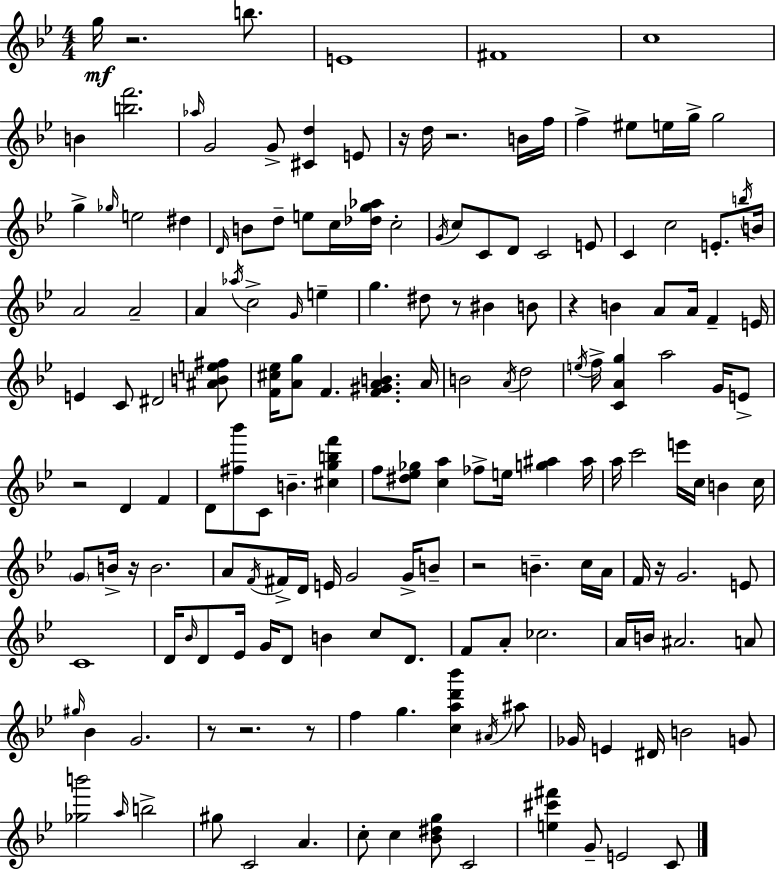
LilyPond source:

{
  \clef treble
  \numericTimeSignature
  \time 4/4
  \key g \minor
  g''16\mf r2. b''8. | e'1 | fis'1 | c''1 | \break b'4 <b'' f'''>2. | \grace { aes''16 } g'2 g'8-> <cis' d''>4 e'8 | r16 d''16 r2. b'16 f''16 | f''4-> eis''8 e''16 g''16-> g''2 | \break g''4-> \grace { ges''16 } e''2 dis''4 | \grace { d'16 } b'8 d''8-- e''8 c''16 <des'' g'' aes''>16 c''2-. | \acciaccatura { g'16 } c''8 c'8 d'8 c'2 e'8 | c'4 c''2 e'8.-. \acciaccatura { b''16 } b'16 | \break a'2 a'2-- | a'4 \acciaccatura { aes''16 } c''2-> \grace { g'16 } e''4-- | g''4. dis''8 r8 bis'4 b'8 | r4 b'4 a'8 a'16 f'4-- e'16 | \break e'4 c'8 dis'2 <ais' b' e'' fis''>8 | <f' cis'' ees''>16 <a' g''>8 f'4. <f' gis' a' b'>4. a'16 | b'2 \acciaccatura { a'16 } d''2 | \acciaccatura { e''16 } f''16-> <c' a' g''>4 a''2 g'16 e'8-> | \break r2 d'4 f'4 | d'8 <fis'' bes'''>8 c'8 b'4.-- <cis'' g'' b'' f'''>4 | f''8 <dis'' ees'' ges''>8 <c'' a''>4 fes''8-> e''16 <g'' ais''>4 ais''16 | a''16 c'''2 e'''16 c''16 b'4 c''16 | \break \parenthesize g'8 b'16-> r16 b'2. | a'8 \acciaccatura { f'16 } fis'16-> d'16 e'16 g'2 g'16-> b'8-- | r2 b'4.-- c''16 a'16 | f'16 r16 g'2. e'8 | \break c'1 | d'16 \grace { bes'16 } d'8 ees'16 g'16 d'8 b'4 c''8 d'8. | f'8 a'8-. ces''2. | a'16 b'16 ais'2. a'8 | \break \grace { gis''16 } bes'4 g'2. | r8 r2. r8 | f''4 g''4. <c'' a'' d''' bes'''>4 \acciaccatura { ais'16 } ais''8 | ges'16 e'4 dis'16 b'2 g'8 | \break <ges'' b'''>2 \grace { a''16 } b''2-> | gis''8 c'2 a'4. | c''8-. c''4 <bes' dis'' g''>8 c'2 | <e'' cis''' fis'''>4 g'8-- e'2 c'8 | \break \bar "|."
}